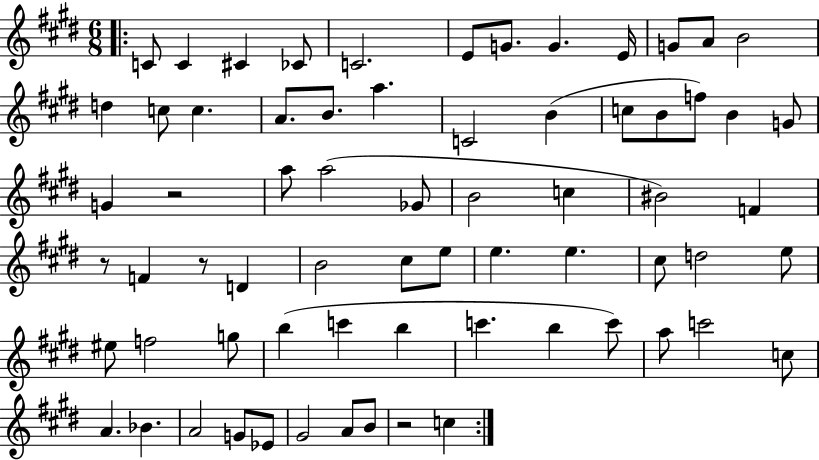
{
  \clef treble
  \numericTimeSignature
  \time 6/8
  \key e \major
  \repeat volta 2 { \bar ".|:" c'8 c'4 cis'4 ces'8 | c'2. | e'8 g'8. g'4. e'16 | g'8 a'8 b'2 | \break d''4 c''8 c''4. | a'8. b'8. a''4. | c'2 b'4( | c''8 b'8 f''8) b'4 g'8 | \break g'4 r2 | a''8 a''2( ges'8 | b'2 c''4 | bis'2) f'4 | \break r8 f'4 r8 d'4 | b'2 cis''8 e''8 | e''4. e''4. | cis''8 d''2 e''8 | \break eis''8 f''2 g''8 | b''4( c'''4 b''4 | c'''4. b''4 c'''8) | a''8 c'''2 c''8 | \break a'4. bes'4. | a'2 g'8 ees'8 | gis'2 a'8 b'8 | r2 c''4 | \break }
}